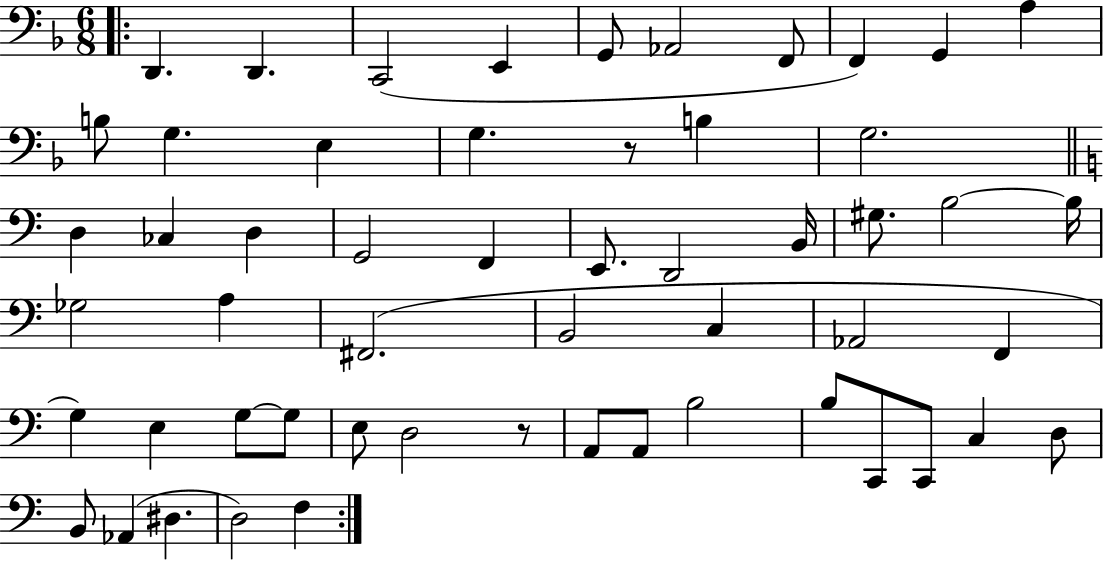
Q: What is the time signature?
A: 6/8